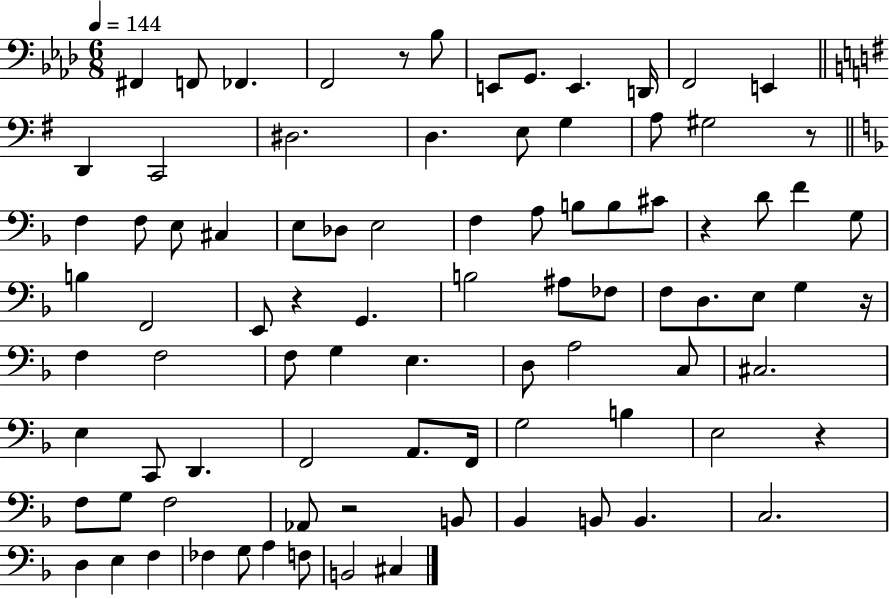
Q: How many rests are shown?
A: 7